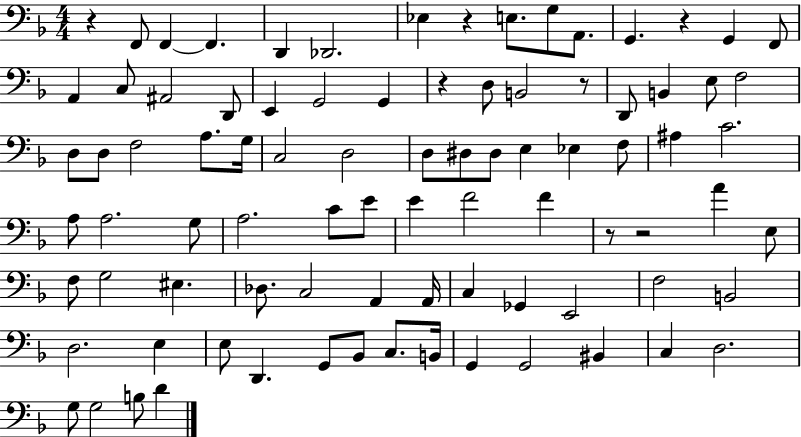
{
  \clef bass
  \numericTimeSignature
  \time 4/4
  \key f \major
  r4 f,8 f,4~ f,4. | d,4 des,2. | ees4 r4 e8. g8 a,8. | g,4. r4 g,4 f,8 | \break a,4 c8 ais,2 d,8 | e,4 g,2 g,4 | r4 d8 b,2 r8 | d,8 b,4 e8 f2 | \break d8 d8 f2 a8. g16 | c2 d2 | d8 dis8 dis8 e4 ees4 f8 | ais4 c'2. | \break a8 a2. g8 | a2. c'8 e'8 | e'4 f'2 f'4 | r8 r2 a'4 e8 | \break f8 g2 eis4. | des8. c2 a,4 a,16 | c4 ges,4 e,2 | f2 b,2 | \break d2. e4 | e8 d,4. g,8 bes,8 c8. b,16 | g,4 g,2 bis,4 | c4 d2. | \break g8 g2 b8 d'4 | \bar "|."
}